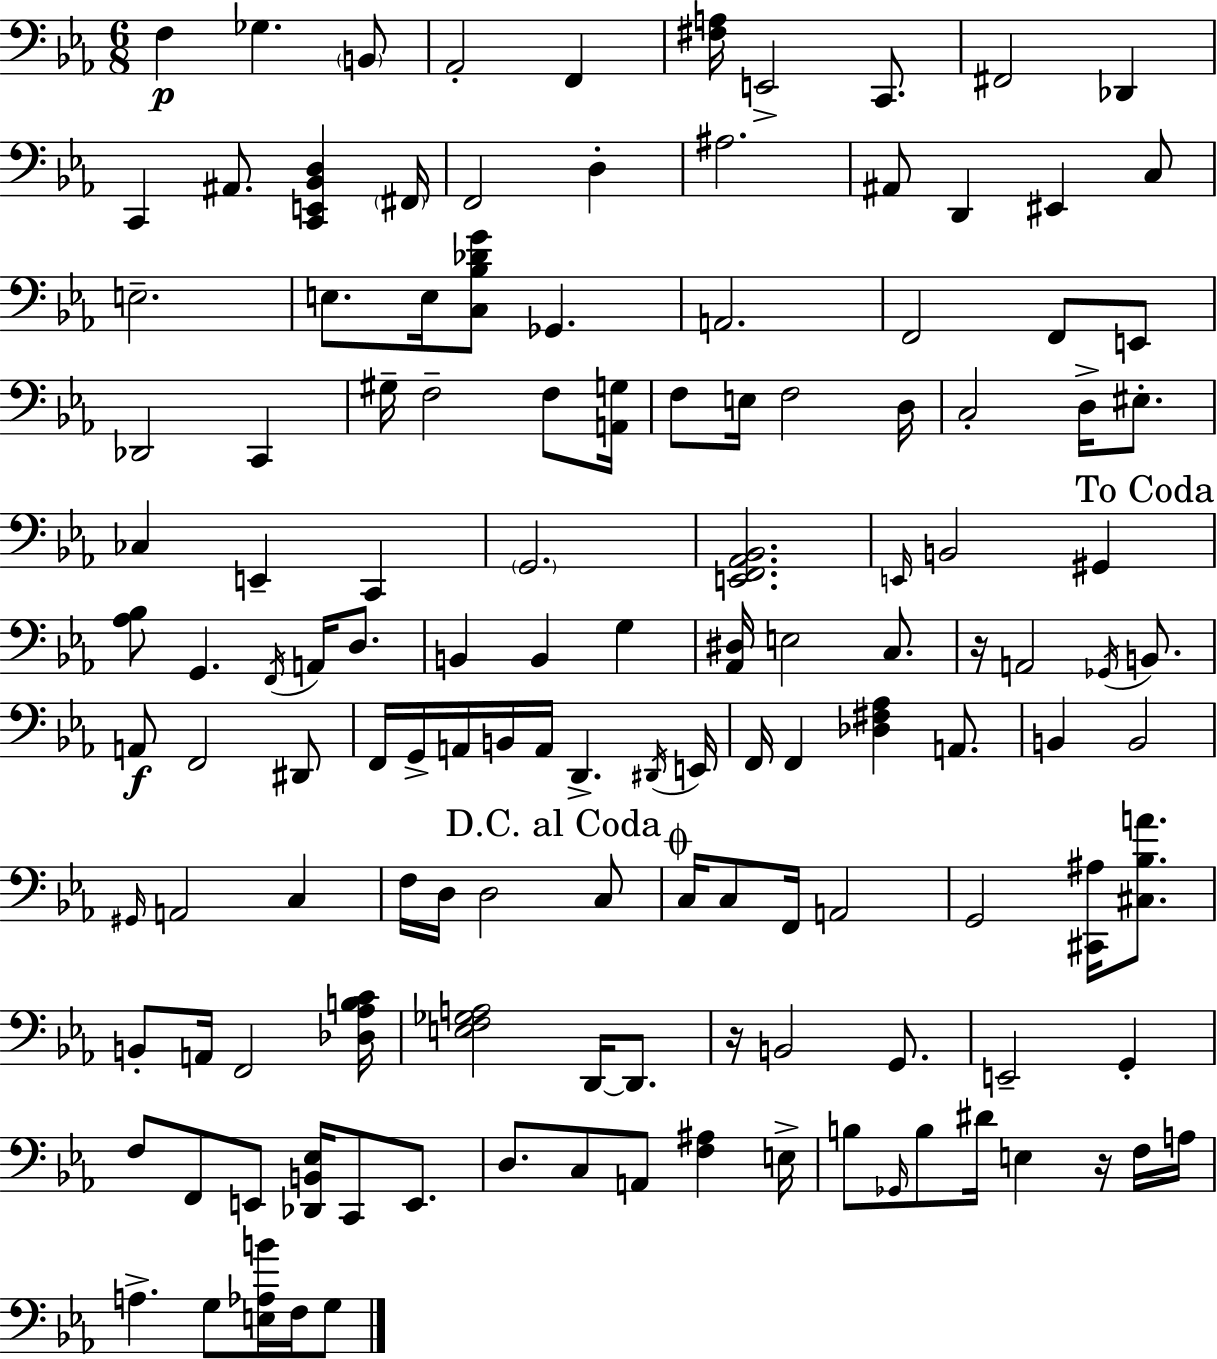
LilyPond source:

{
  \clef bass
  \numericTimeSignature
  \time 6/8
  \key ees \major
  f4\p ges4. \parenthesize b,8 | aes,2-. f,4 | <fis a>16 e,2-> c,8. | fis,2 des,4 | \break c,4 ais,8. <c, e, bes, d>4 \parenthesize fis,16 | f,2 d4-. | ais2. | ais,8 d,4 eis,4 c8 | \break e2.-- | e8. e16 <c bes des' g'>8 ges,4. | a,2. | f,2 f,8 e,8 | \break des,2 c,4 | gis16-- f2-- f8 <a, g>16 | f8 e16 f2 d16 | c2-. d16-> eis8.-. | \break ces4 e,4-- c,4 | \parenthesize g,2. | <e, f, aes, bes,>2. | \grace { e,16 } b,2 gis,4 | \break \once \override Score.RehearsalMark.break-visibility = #begin-of-line-invisible \once \override Score.RehearsalMark.self-alignment-X = #RIGHT \mark "To Coda" <aes bes>8 g,4. \acciaccatura { f,16 } a,16 d8. | b,4 b,4 g4 | <aes, dis>16 e2 c8. | r16 a,2 \acciaccatura { ges,16 } b,8. | \break a,8\f f,2 dis,8 | f,16 g,16-> a,16 b,16 a,16 d,4.-> \acciaccatura { dis,16 } e,16 | f,16 f,4 <des fis aes>4 a,8. | b,4 b,2 | \break \grace { gis,16 } a,2 c4 | f16 d16 d2 c8 | \once \override Score.RehearsalMark.break-visibility = #begin-of-line-invisible \once \override Score.RehearsalMark.self-alignment-X = #RIGHT \mark "D.C. al Coda" <>^\markup { \musicglyph "scripts.coda" } c16 c8 f,16 a,2 | g,2 <cis, ais>16 <cis bes a'>8. | \break b,8-. a,16 f,2 <des aes b c'>16 | <e f ges a>2 d,16~ d,8. | r16 b,2 g,8. | e,2-- g,4-. | \break f8 f,8 e,8 <des, b, ees>16 c,8 e,8. | d8. c8 a,8 <f ais>4 e16-> | b8 \grace { ges,16 } b8 dis'16 e4 r16 f16 a16 | a4.-> g8 <e aes b'>16 f16 g8 | \break \bar "|."
}